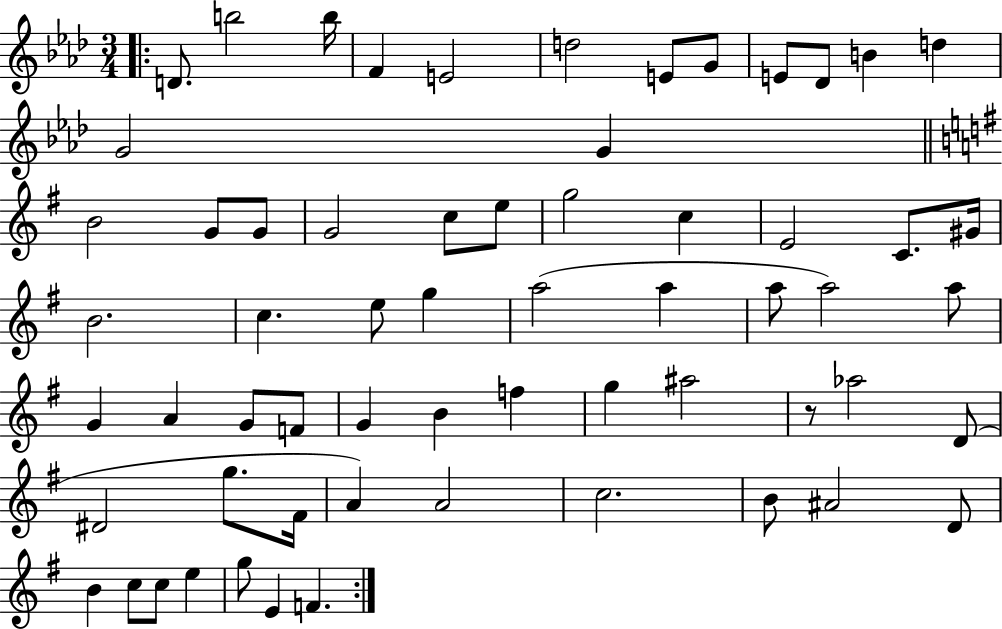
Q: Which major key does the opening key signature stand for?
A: Ab major